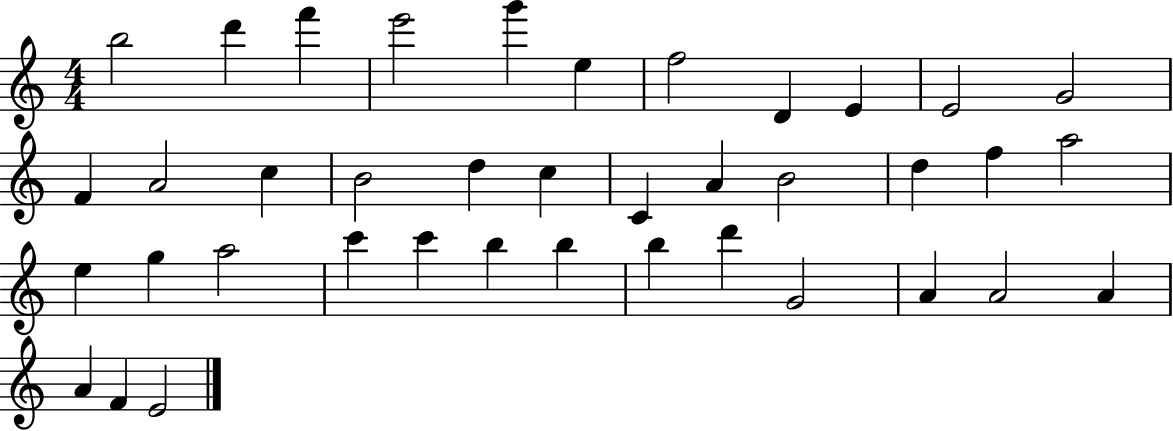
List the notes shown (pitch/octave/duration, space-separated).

B5/h D6/q F6/q E6/h G6/q E5/q F5/h D4/q E4/q E4/h G4/h F4/q A4/h C5/q B4/h D5/q C5/q C4/q A4/q B4/h D5/q F5/q A5/h E5/q G5/q A5/h C6/q C6/q B5/q B5/q B5/q D6/q G4/h A4/q A4/h A4/q A4/q F4/q E4/h